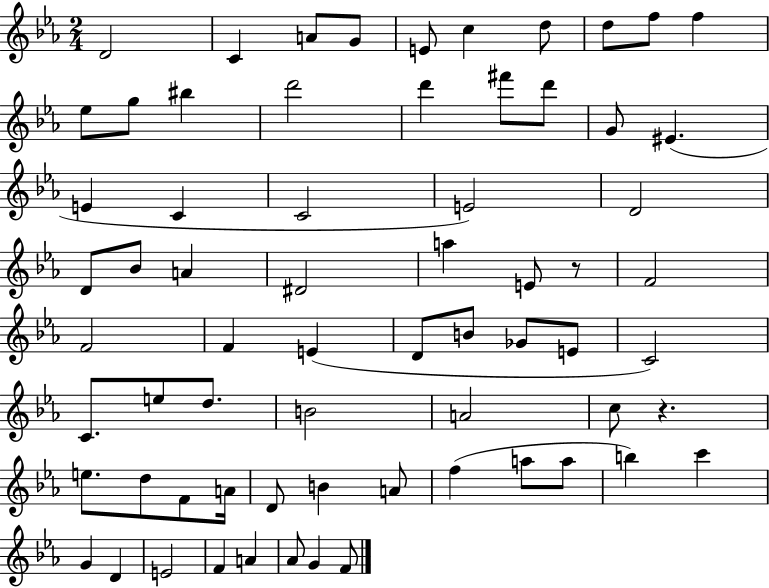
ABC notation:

X:1
T:
M:2/4
L:1/8
K:Eb
D4 | C2 =A G | =E c2 d | d f f2 |
e g ^b2 | d'4 | d'2 ^f' d' | G (^E3 |
=E2 C2 | C4 | =E4) | D4 |
D B =A2 | ^D4 | =a2 =E z | F4 |
F4 | F2 (=E2 | D =B _G =E | C4) |
C3/2 =e d3/2 | =B4 | =A4 | c z3 |
=e3/2 d F =A/2 | D =B2 =A | (f2 =a =a | =b2) c'2 |
G2 D2 | =E4 | F2 =A2 | A G2 F |]